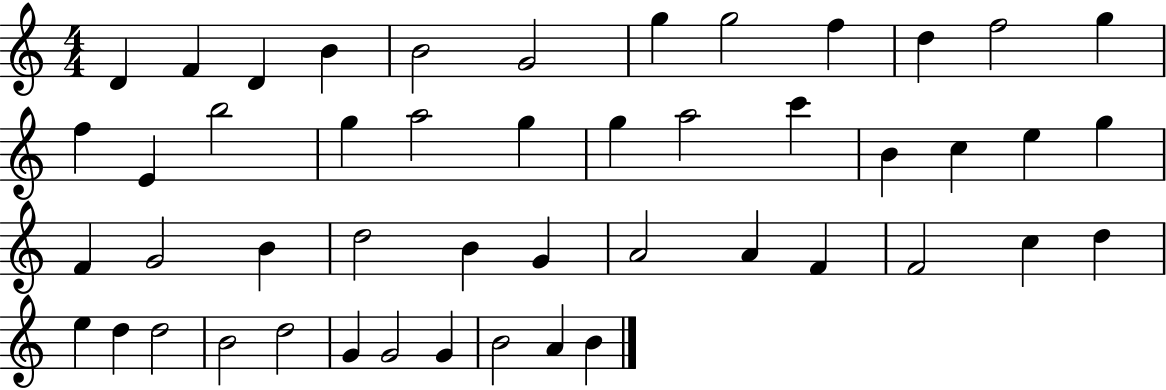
{
  \clef treble
  \numericTimeSignature
  \time 4/4
  \key c \major
  d'4 f'4 d'4 b'4 | b'2 g'2 | g''4 g''2 f''4 | d''4 f''2 g''4 | \break f''4 e'4 b''2 | g''4 a''2 g''4 | g''4 a''2 c'''4 | b'4 c''4 e''4 g''4 | \break f'4 g'2 b'4 | d''2 b'4 g'4 | a'2 a'4 f'4 | f'2 c''4 d''4 | \break e''4 d''4 d''2 | b'2 d''2 | g'4 g'2 g'4 | b'2 a'4 b'4 | \break \bar "|."
}